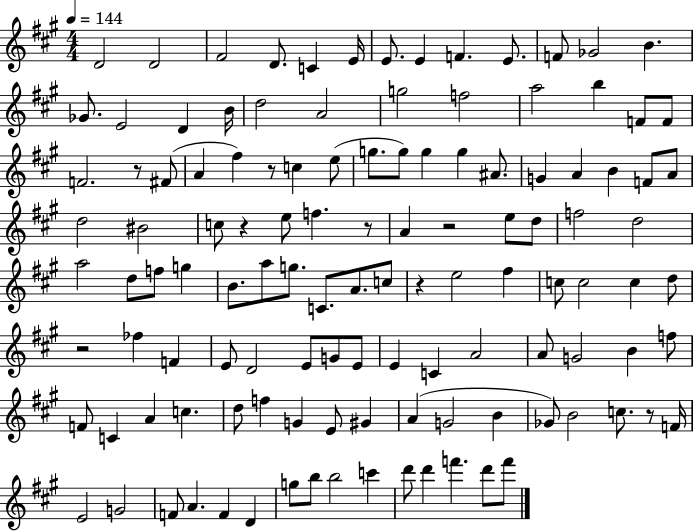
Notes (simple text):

D4/h D4/h F#4/h D4/e. C4/q E4/s E4/e. E4/q F4/q. E4/e. F4/e Gb4/h B4/q. Gb4/e. E4/h D4/q B4/s D5/h A4/h G5/h F5/h A5/h B5/q F4/e F4/e F4/h. R/e F#4/e A4/q F#5/q R/e C5/q E5/e G5/e. G5/e G5/q G5/q A#4/e. G4/q A4/q B4/q F4/e A4/e D5/h B#4/h C5/e R/q E5/e F5/q. R/e A4/q R/h E5/e D5/e F5/h D5/h A5/h D5/e F5/e G5/q B4/e. A5/e G5/e. C4/e. A4/e. C5/e R/q E5/h F#5/q C5/e C5/h C5/q D5/e R/h Fb5/q F4/q E4/e D4/h E4/e G4/e E4/e E4/q C4/q A4/h A4/e G4/h B4/q F5/e F4/e C4/q A4/q C5/q. D5/e F5/q G4/q E4/e G#4/q A4/q G4/h B4/q Gb4/e B4/h C5/e. R/e F4/s E4/h G4/h F4/e A4/q. F4/q D4/q G5/e B5/e B5/h C6/q D6/e D6/q F6/q. D6/e F6/e